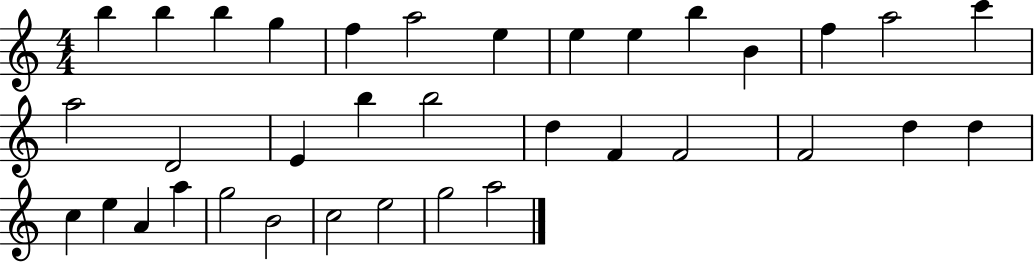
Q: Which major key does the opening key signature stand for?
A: C major